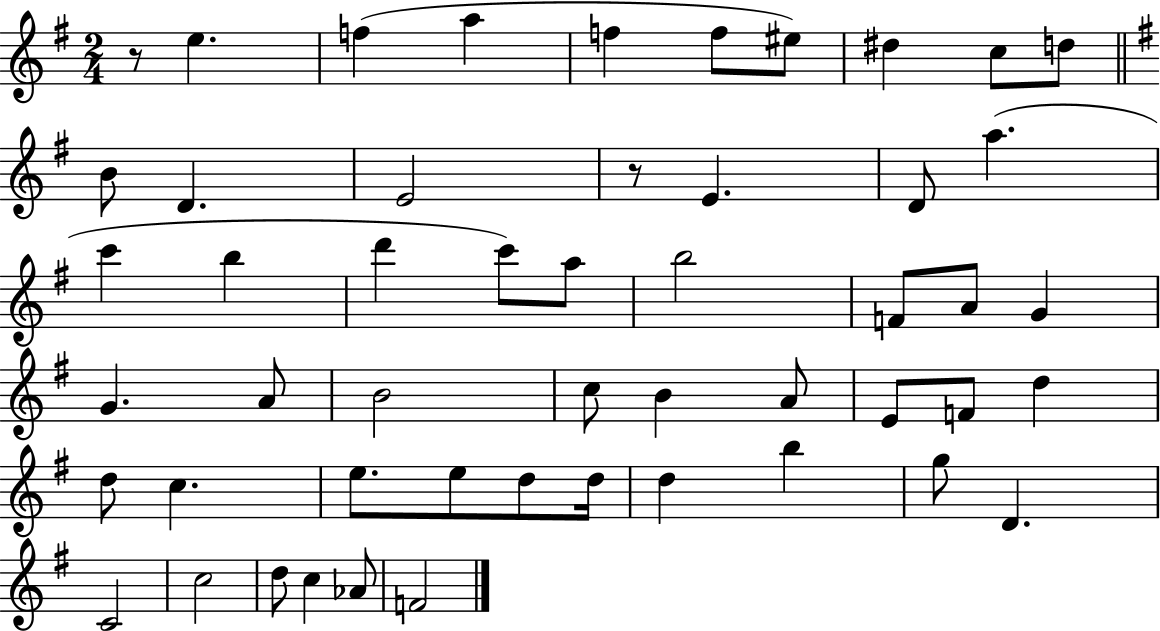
R/e E5/q. F5/q A5/q F5/q F5/e E#5/e D#5/q C5/e D5/e B4/e D4/q. E4/h R/e E4/q. D4/e A5/q. C6/q B5/q D6/q C6/e A5/e B5/h F4/e A4/e G4/q G4/q. A4/e B4/h C5/e B4/q A4/e E4/e F4/e D5/q D5/e C5/q. E5/e. E5/e D5/e D5/s D5/q B5/q G5/e D4/q. C4/h C5/h D5/e C5/q Ab4/e F4/h